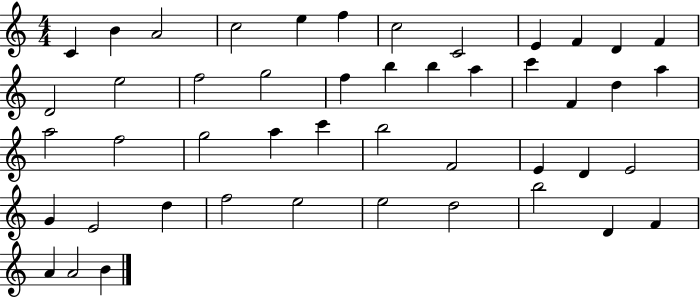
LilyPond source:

{
  \clef treble
  \numericTimeSignature
  \time 4/4
  \key c \major
  c'4 b'4 a'2 | c''2 e''4 f''4 | c''2 c'2 | e'4 f'4 d'4 f'4 | \break d'2 e''2 | f''2 g''2 | f''4 b''4 b''4 a''4 | c'''4 f'4 d''4 a''4 | \break a''2 f''2 | g''2 a''4 c'''4 | b''2 f'2 | e'4 d'4 e'2 | \break g'4 e'2 d''4 | f''2 e''2 | e''2 d''2 | b''2 d'4 f'4 | \break a'4 a'2 b'4 | \bar "|."
}